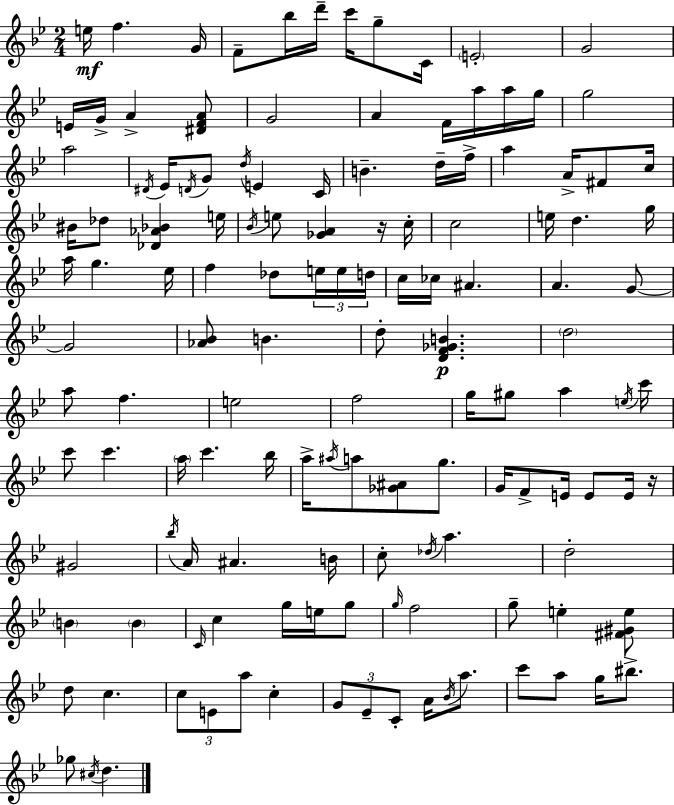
{
  \clef treble
  \numericTimeSignature
  \time 2/4
  \key g \minor
  e''16\mf f''4. g'16 | f'8-- bes''16 d'''16-- c'''16 g''8-- c'16 | \parenthesize e'2-. | g'2 | \break e'16 g'16-> a'4-> <dis' f' a'>8 | g'2 | a'4 f'16 a''16 a''16 g''16 | g''2 | \break a''2 | \acciaccatura { dis'16 } ees'16 \acciaccatura { d'16 } g'8 \acciaccatura { d''16 } e'4 c'16 | b'4.-- d''16-- f''16-> | a''4 a'16-> fis'8 c''16 | \break bis'16 des''8 <des' aes' bes'>4 e''16 | \acciaccatura { bes'16 } e''8 <ges' a'>4 r16 c''16-. | c''2 | e''16 d''4. g''16 | \break a''16 g''4. ees''16 | f''4 des''8 \tuplet 3/2 { e''16 e''16 d''16 } | c''16 ces''16 ais'4. | a'4. g'8~ | \break g'2 | <aes' bes'>8 b'4. | d''8-. <d' f' ges' b'>4.\p | \parenthesize d''2 | \break a''8 f''4. | e''2 | f''2 | g''16 gis''8 a''4 \acciaccatura { e''16 } c'''16 | \break c'''8 c'''4. | \parenthesize a''16 c'''4. bes''16 | a''16-> \acciaccatura { ais''16 } a''8 <ges' ais'>8 g''8. | g'16 f'8-> e'16 e'8 e'16 r16 | \break gis'2 | \acciaccatura { bes''16 } a'16 ais'4. b'16 | c''8-. \acciaccatura { des''16 } a''4. | d''2-. | \break \parenthesize b'4 \parenthesize b'4 | \grace { c'16 } c''4 g''16 e''16 g''8 | \grace { g''16 } f''2 | g''8-- e''4-. <fis' gis' e''>8 | \break d''8 c''4. | \tuplet 3/2 { c''8 e'8 a''8 } c''4-. | \tuplet 3/2 { g'8 ees'8-- c'8-. } a'16 \acciaccatura { bes'16 } a''8. | c'''8 a''8 g''16 bis''8.-> | \break ges''8 \acciaccatura { cis''16 } d''4. | \bar "|."
}